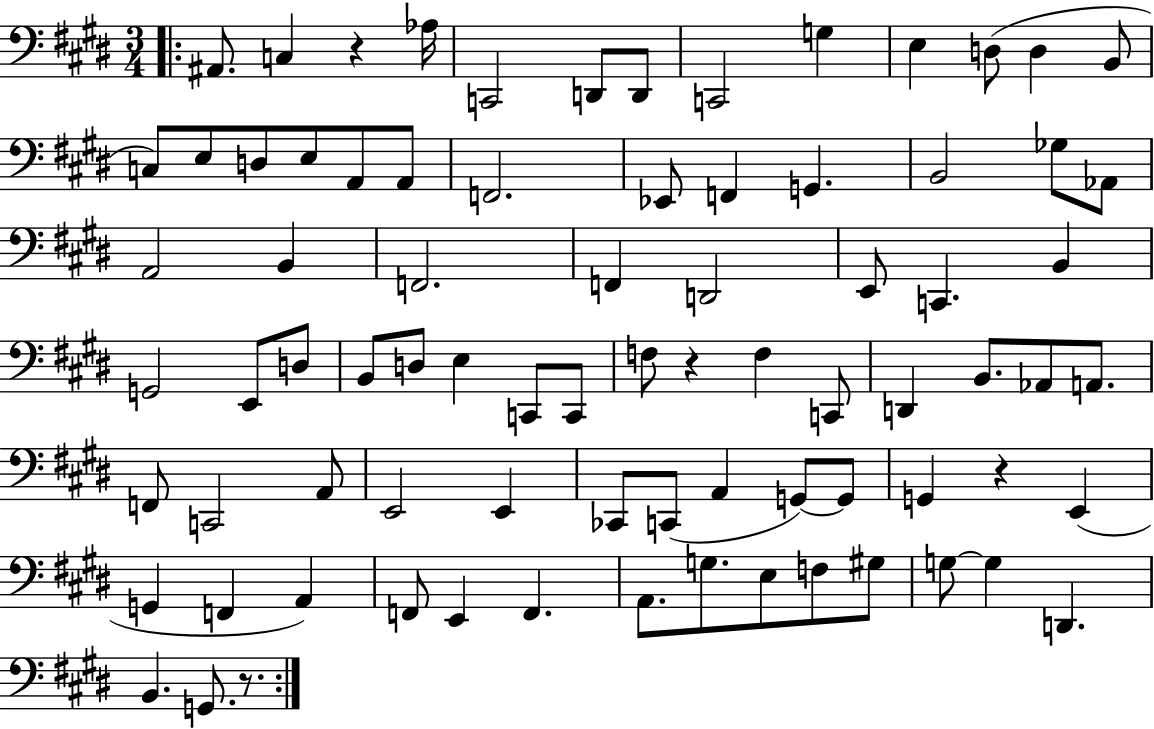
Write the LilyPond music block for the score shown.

{
  \clef bass
  \numericTimeSignature
  \time 3/4
  \key e \major
  \repeat volta 2 { \bar ".|:" ais,8. c4 r4 aes16 | c,2 d,8 d,8 | c,2 g4 | e4 d8( d4 b,8 | \break c8) e8 d8 e8 a,8 a,8 | f,2. | ees,8 f,4 g,4. | b,2 ges8 aes,8 | \break a,2 b,4 | f,2. | f,4 d,2 | e,8 c,4. b,4 | \break g,2 e,8 d8 | b,8 d8 e4 c,8 c,8 | f8 r4 f4 c,8 | d,4 b,8. aes,8 a,8. | \break f,8 c,2 a,8 | e,2 e,4 | ces,8 c,8( a,4 g,8~) g,8 | g,4 r4 e,4( | \break g,4 f,4 a,4) | f,8 e,4 f,4. | a,8. g8. e8 f8 gis8 | g8~ g4 d,4. | \break b,4. g,8. r8. | }
}